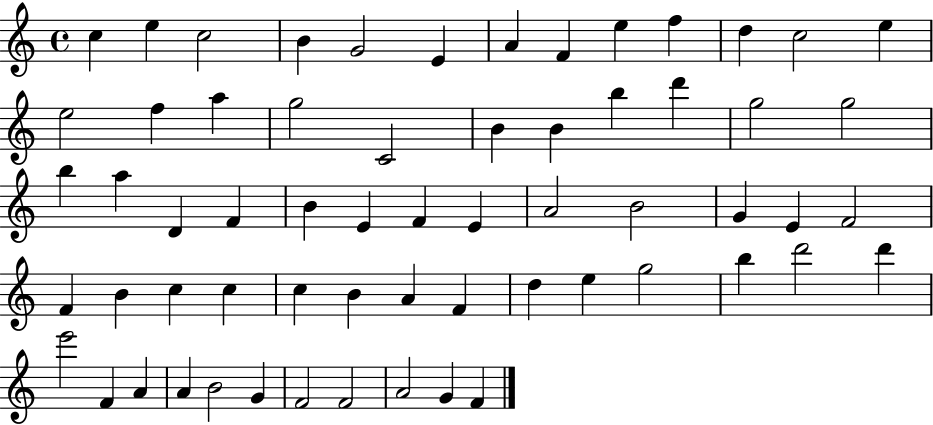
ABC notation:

X:1
T:
M:C
L:1/8
K:C
c2 e2 c4 | B2 G4 E2 | A2 F2 e2 f2 | d2 c4 e2 |
e4 f2 a2 | g4 C4 | B2 B2 b2 d'2 | g4 g4 |
b2 a2 D2 F2 | B2 E2 F2 E2 | A4 B4 | G2 E2 F4 |
F2 B2 c2 c2 | c2 B2 A2 F2 | d2 e2 g4 | b2 d'4 d'2 |
e'4 F2 A2 | A2 B4 G2 | F4 F4 | A4 G2 F2 |]